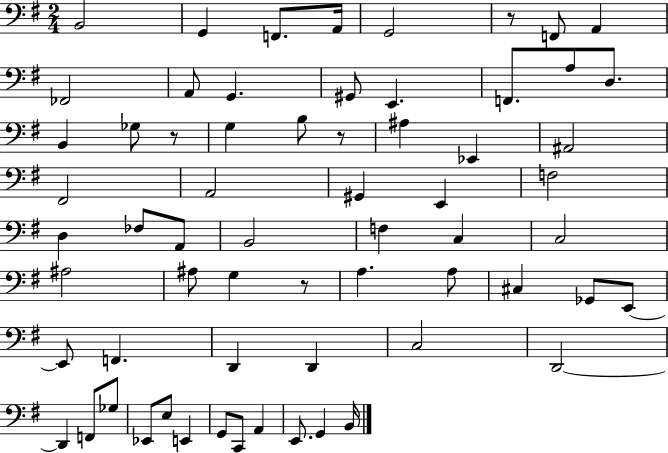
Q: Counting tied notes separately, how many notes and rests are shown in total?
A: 64